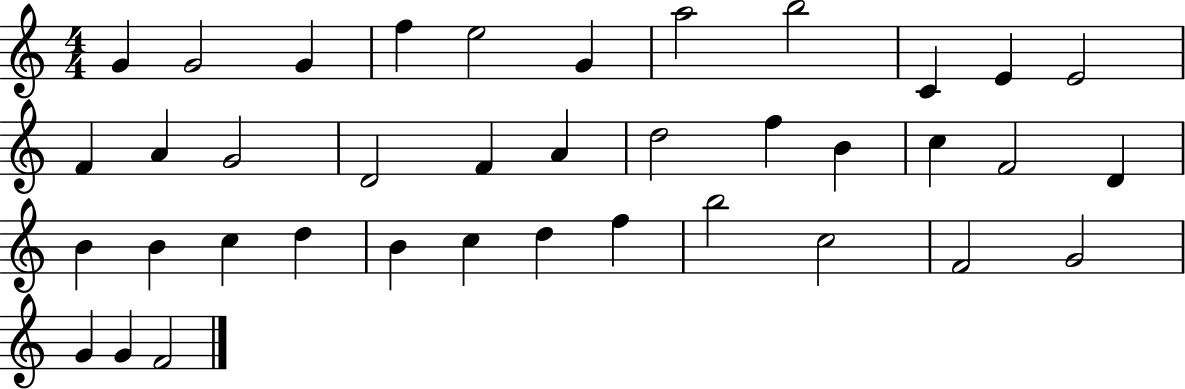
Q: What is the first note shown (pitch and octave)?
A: G4